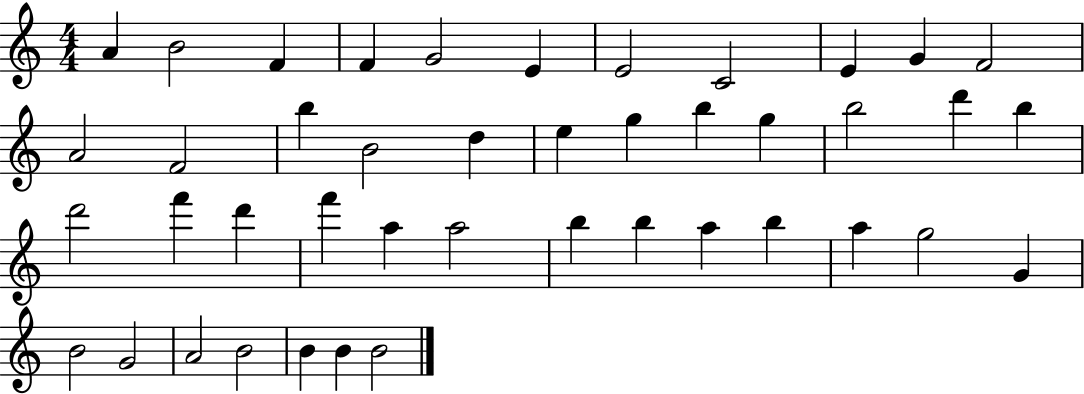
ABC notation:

X:1
T:
M:4/4
L:1/8
K:C
A2 B4 F2 | F2 G4 E2 | E4 C4 | E2 G2 F4 |
A4 F4 | b2 B4 d2 | e2 g2 b2 g2 | b4 d'2 b2 |
d'4 f'2 d'2 | f'2 a2 a4 | b2 b2 a2 b2 | a2 g4 G2 |
B4 G4 | A4 B4 | B2 B2 B4 |]